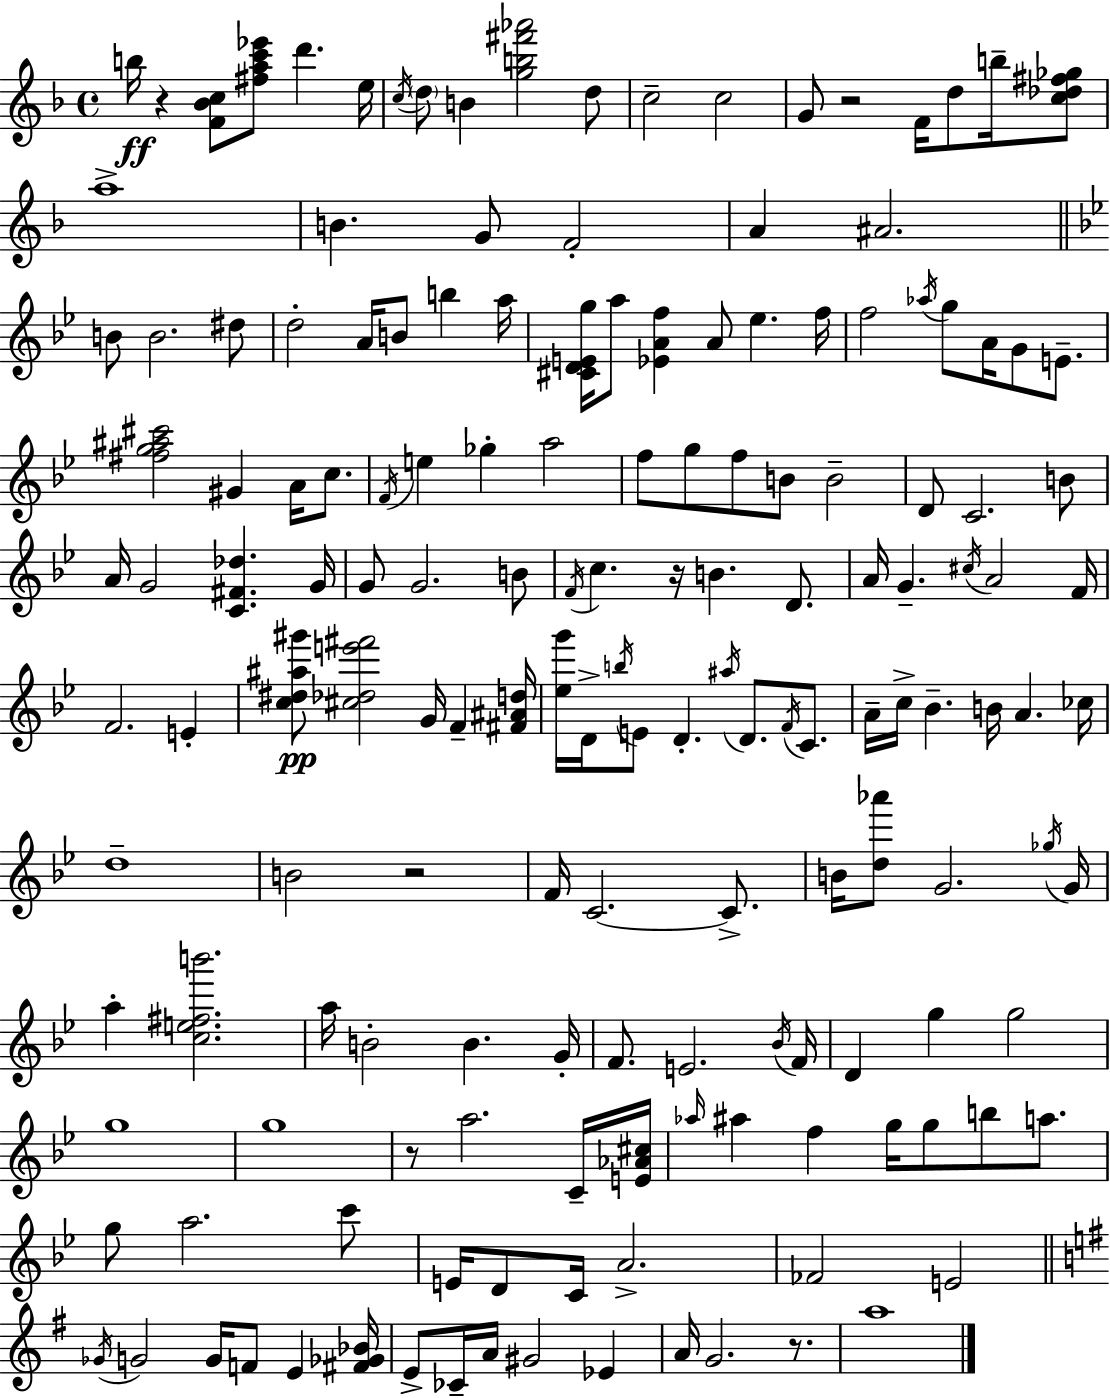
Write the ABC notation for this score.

X:1
T:
M:C
L:1/8
K:Dm
!ff!=b/2 z2 [F_Bc] [^fac'_e'] d'3 =e/2 | {/c/2} d =B2 [g=b^f'_a']4 d | !tenuto!c4 c4 | G z4 F/2 d !tenuto!=b/2 [c_d^f_g] |
!accent!a8 | =B3 G .F4 | A2 ^A6 ||
K:Bb
=B =B6 ^d | .d4 A/2 =B =b2 a/2 | [^CD=Eg]/2 a [_EAf]2 A _e3 f/2 | f4 {/_a/2} g =A/2 G !tenuto!=E3/2 |
[^fg^a^c']4 ^G2 =A/2 =c3/2 | {/F/2} =e2 ._g2 a4 | f g f =B !tenuto!=B4 | D C6 =B |
A/2 G4 [C^F_d]3 G/2 | G G6 =B | {/F/2} c3 z/2 =B3 D3/2 | A/2 !tenuto!G3 {/^c/2} A4 F/2 |
F6 .=E2 | !pp![c^d^a^g'] [^c_d=e'^f']4 =G/2 !tenuto!=F2 [^F^A=d]/2 | [eg']/2 !accent!D/2 {/=b/2} =E .D3 {/^a/2} D3/2 {/F/2} C3/2 | !tenuto!A/2 !accent!c/2 !tenuto!B3 =B/2 A3 _c/2 |
!tenuto!d8 | =B4 z4 | F/2 C6- !accent!C3/2 | =B/2 [d_a'] G6 {/_g/2} =G/2 |
.a2 [c=e^f=b']6 | a/2 .=B4 =B3 .G/2 | F3/2 =E6 {/B/2} F/2 | D2 g2 g4 |
g8 | g8 | z a6 !tenuto!C/2 [=E_A^c]/2 | {_a/2} ^a2 f2 g/2 g =b =a3/2 |
g a6 c' | =E/2 D C/2 !accent!A6 | _F4 =E4 ||
K:Em
{/_G/2} =G4 =G/2 =F E2 [^F_G_B]/2 | !accent!E !tenuto!_C/2 A/2 ^G4 _E2 | A/2 G6 z3/2 | a8 |]